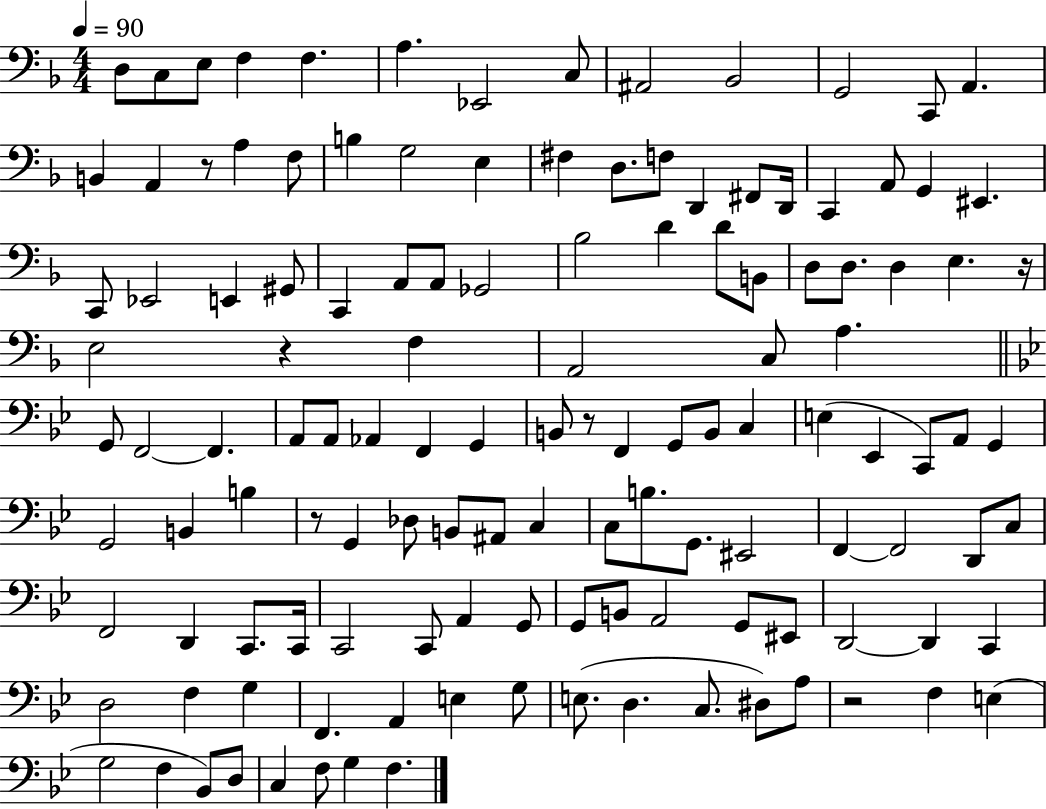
X:1
T:
M:4/4
L:1/8
Q:1/4=90
K:F clef=bass
D, C, E, F,2 F,3 | A,3 _E,,4 C, | ^A,,4 B,,4 | G,,4 C,, A,,3 |
=B,,2 A,,2 z A,2 F, | =B,2 G,4 E,2 | ^F,2 D,3/2 =F, D,,2 ^F,, D,,/2 | C,,2 A,, G,,2 ^E,,3 |
C,, _E,,4 =E,,2 ^G,, | C,,2 A,, A,, _G,,4 | B,4 D2 D =B,, | D, D,3/2 D,2 E,3 z/2 |
E,4 z2 F,2 | A,,4 C, A,3 ||
K:Bb clef=bass
G,, F,,4- F,,3 | A,, A,, _A,,2 F,,2 G,,2 | =B,, z F,,2 G,, =B,, C,2 | (=E,2 _E,,2 C,,) A,, G,,2 |
G,,4 =B,,2 =B,2 | z G,,2 _D, =B,, ^A,, C,2 | C, =B,3/2 G,,3/2 ^E,,4 | F,,2- F,,4 D,, C, |
F,,4 D,,2 C,,3/2 C,,/2 | C,,4 C,, A,,2 G,, | G,, =B,, A,,4 G,, ^E,, | D,,4- D,,2 C,,2 |
D,4 F,2 G,2 | F,,3 A,,2 =E,2 G, | (=E,3/2 D,3 C,3/2 ^D,) A, | z4 F,2 (=E,2 |
G,4 F,2 B,,) D, | C,2 F, G,2 F,3 |]